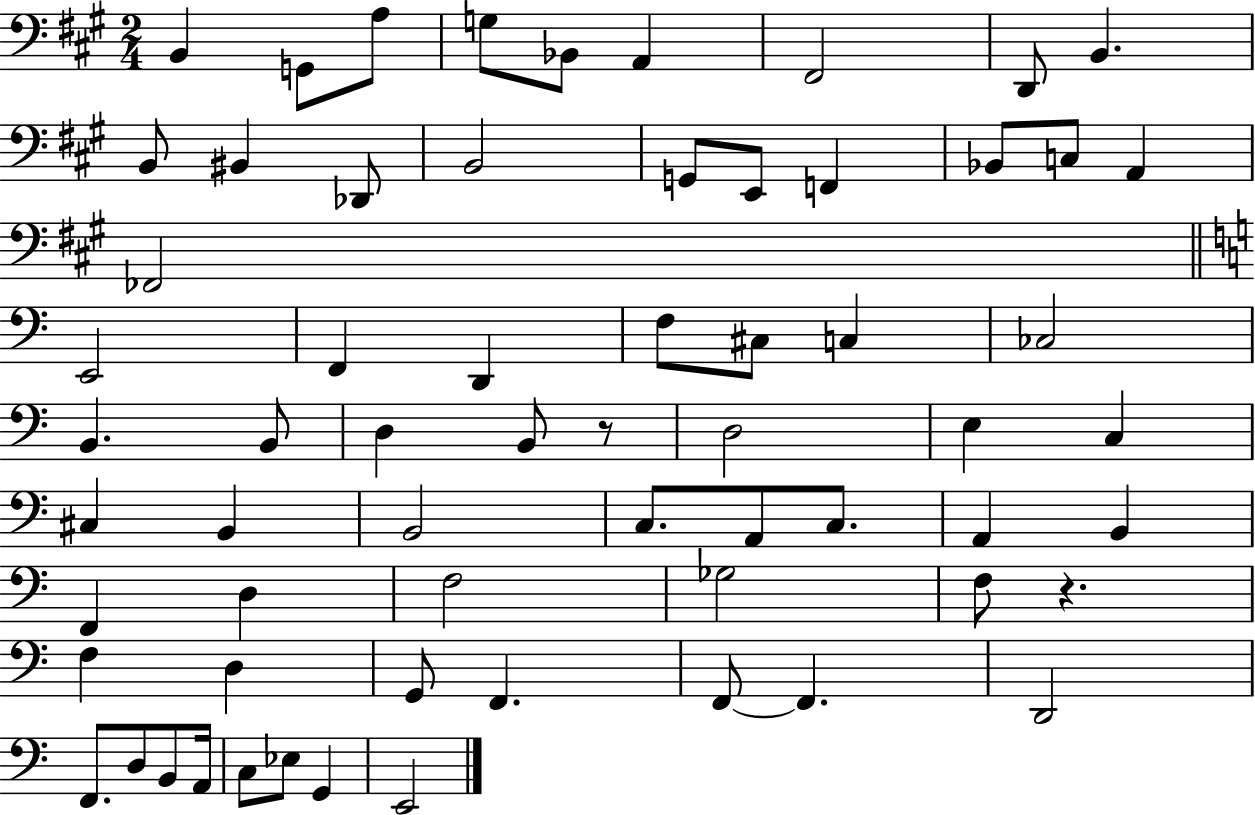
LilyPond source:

{
  \clef bass
  \numericTimeSignature
  \time 2/4
  \key a \major
  b,4 g,8 a8 | g8 bes,8 a,4 | fis,2 | d,8 b,4. | \break b,8 bis,4 des,8 | b,2 | g,8 e,8 f,4 | bes,8 c8 a,4 | \break fes,2 | \bar "||" \break \key c \major e,2 | f,4 d,4 | f8 cis8 c4 | ces2 | \break b,4. b,8 | d4 b,8 r8 | d2 | e4 c4 | \break cis4 b,4 | b,2 | c8. a,8 c8. | a,4 b,4 | \break f,4 d4 | f2 | ges2 | f8 r4. | \break f4 d4 | g,8 f,4. | f,8~ f,4. | d,2 | \break f,8. d8 b,8 a,16 | c8 ees8 g,4 | e,2 | \bar "|."
}